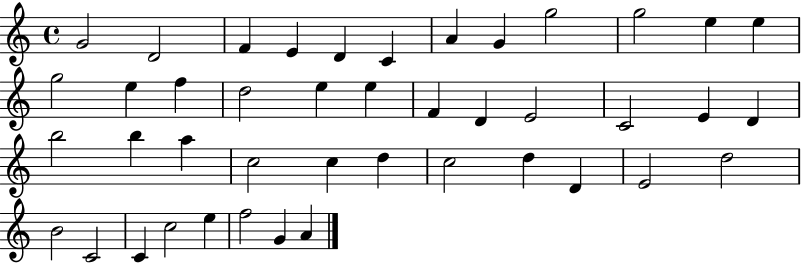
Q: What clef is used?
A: treble